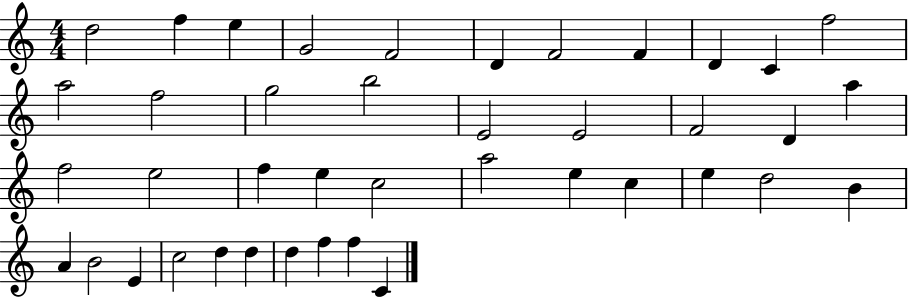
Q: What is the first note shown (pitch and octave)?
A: D5